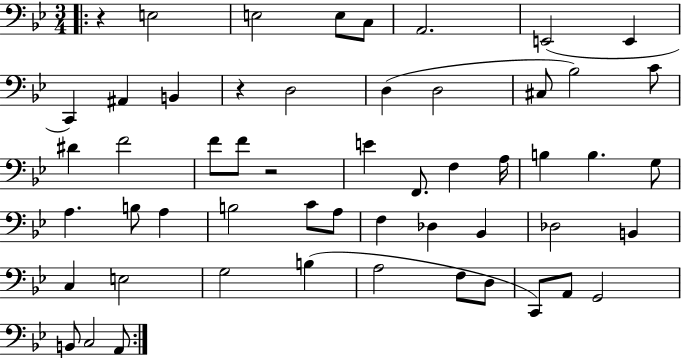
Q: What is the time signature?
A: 3/4